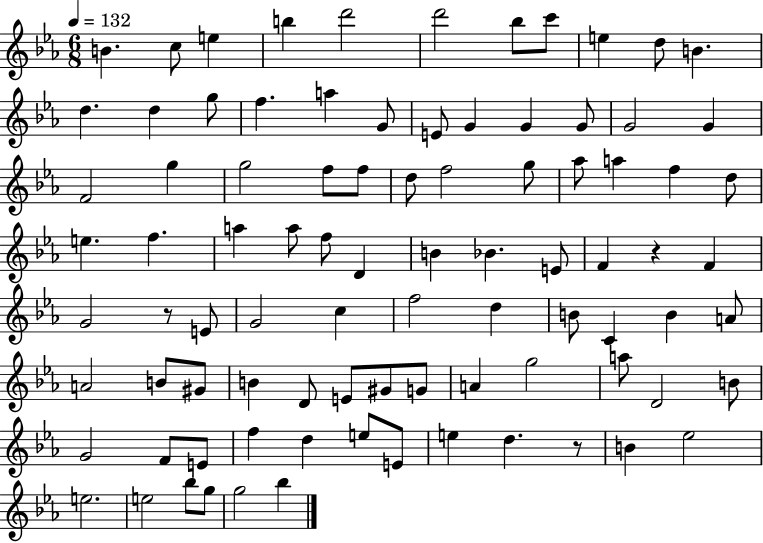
{
  \clef treble
  \numericTimeSignature
  \time 6/8
  \key ees \major
  \tempo 4 = 132
  b'4. c''8 e''4 | b''4 d'''2 | d'''2 bes''8 c'''8 | e''4 d''8 b'4. | \break d''4. d''4 g''8 | f''4. a''4 g'8 | e'8 g'4 g'4 g'8 | g'2 g'4 | \break f'2 g''4 | g''2 f''8 f''8 | d''8 f''2 g''8 | aes''8 a''4 f''4 d''8 | \break e''4. f''4. | a''4 a''8 f''8 d'4 | b'4 bes'4. e'8 | f'4 r4 f'4 | \break g'2 r8 e'8 | g'2 c''4 | f''2 d''4 | b'8 c'4 b'4 a'8 | \break a'2 b'8 gis'8 | b'4 d'8 e'8 gis'8 g'8 | a'4 g''2 | a''8 d'2 b'8 | \break g'2 f'8 e'8 | f''4 d''4 e''8 e'8 | e''4 d''4. r8 | b'4 ees''2 | \break e''2. | e''2 bes''8 g''8 | g''2 bes''4 | \bar "|."
}